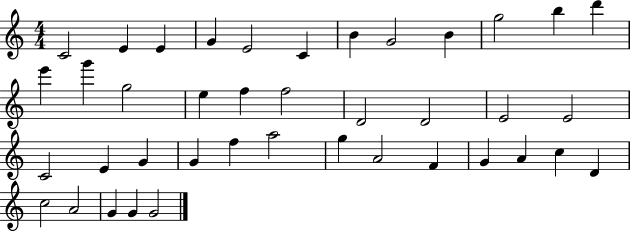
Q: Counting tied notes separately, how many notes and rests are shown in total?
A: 40